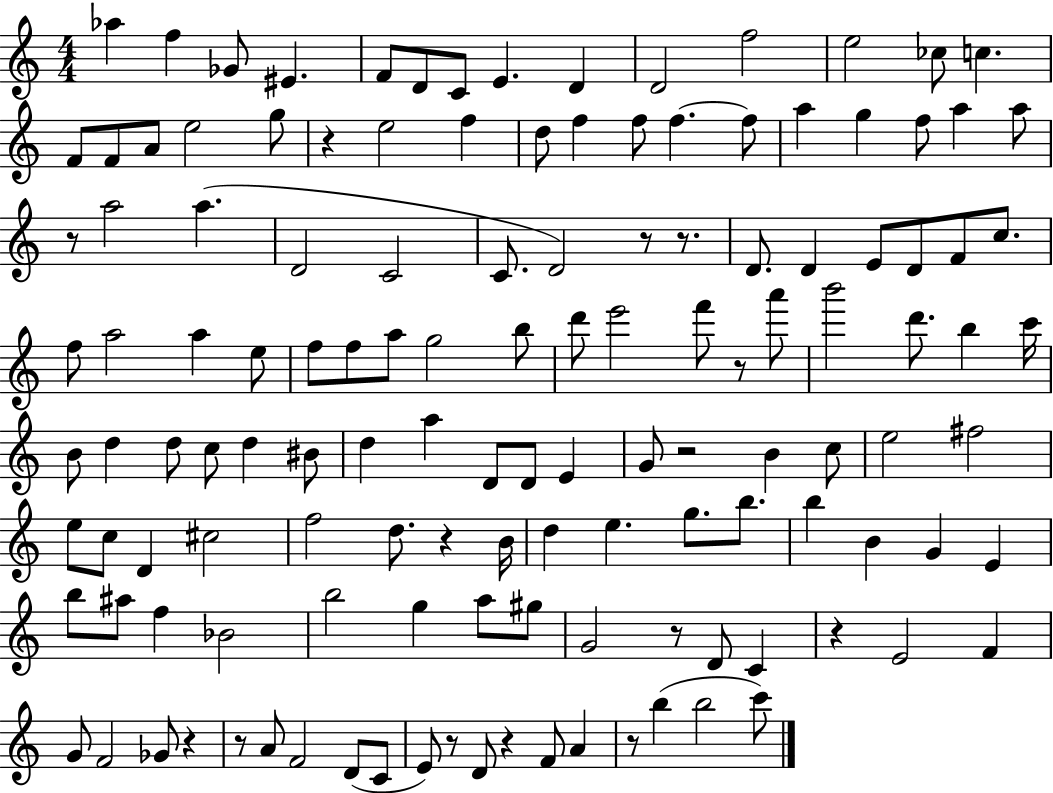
X:1
T:
M:4/4
L:1/8
K:C
_a2 f2 _G ^E3 | F D C E3 D2 | D4 f4 | e4 _c =c3 |
F F A e4 g | z2 e4 f2 | d f2 f f3- f | a2 g2 f a2 a |
z a4 (a3 | D4 C4 | C3/2 D4) z z3/2 | D3/2 D2 E D F c3/2 |
f a4 a2 e | f f a g4 b | d' e'4 f' z a' | b'4 d'3/2 b2 c'/2 |
B d2 d c d2 ^B | d2 a2 D D E2 | G z4 B2 c | e4 ^f4 |
e c D2 ^c4 | f4 d3/2 z2 B/2 | d2 e3 g3/2 b3/2 | b2 B2 G2 E2 |
b ^a f2 _B4 | b4 g2 a ^g | G4 z D C2 | z2 E4 F2 |
G F4 _G z2 | z A F4 (D C | E) z D z2 F A2 | z (b2 b4 c') |]